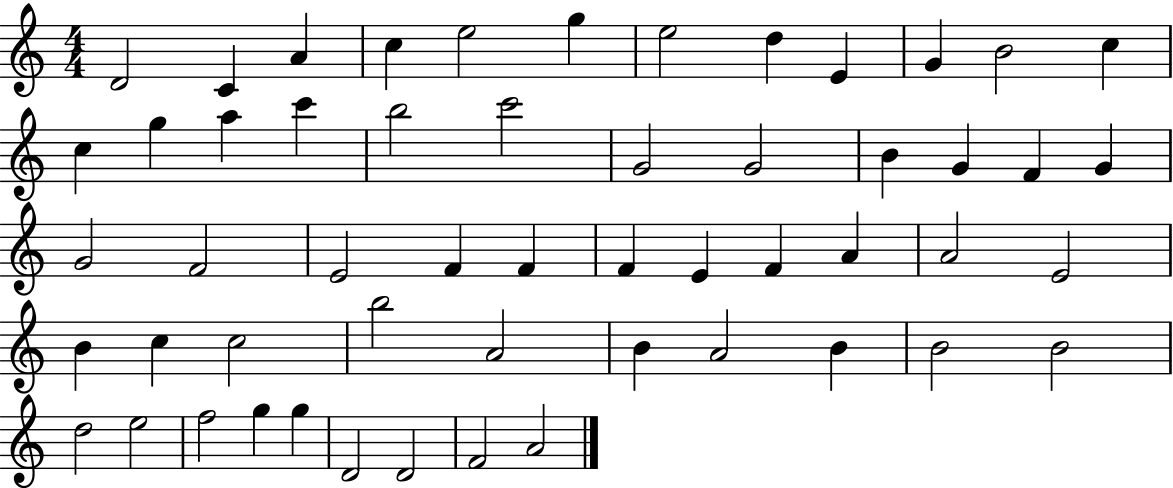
D4/h C4/q A4/q C5/q E5/h G5/q E5/h D5/q E4/q G4/q B4/h C5/q C5/q G5/q A5/q C6/q B5/h C6/h G4/h G4/h B4/q G4/q F4/q G4/q G4/h F4/h E4/h F4/q F4/q F4/q E4/q F4/q A4/q A4/h E4/h B4/q C5/q C5/h B5/h A4/h B4/q A4/h B4/q B4/h B4/h D5/h E5/h F5/h G5/q G5/q D4/h D4/h F4/h A4/h